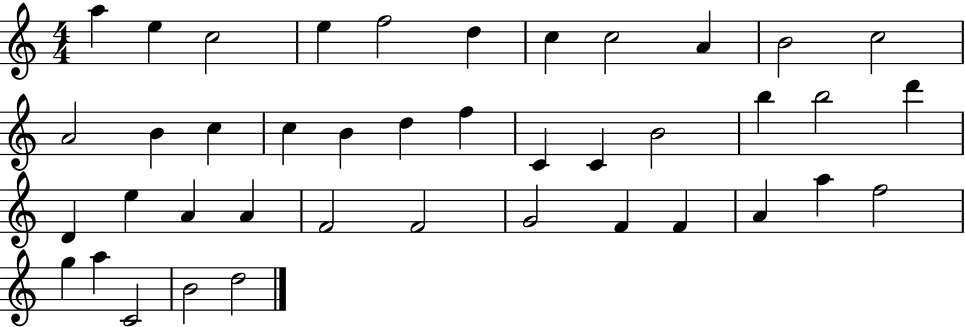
A5/q E5/q C5/h E5/q F5/h D5/q C5/q C5/h A4/q B4/h C5/h A4/h B4/q C5/q C5/q B4/q D5/q F5/q C4/q C4/q B4/h B5/q B5/h D6/q D4/q E5/q A4/q A4/q F4/h F4/h G4/h F4/q F4/q A4/q A5/q F5/h G5/q A5/q C4/h B4/h D5/h